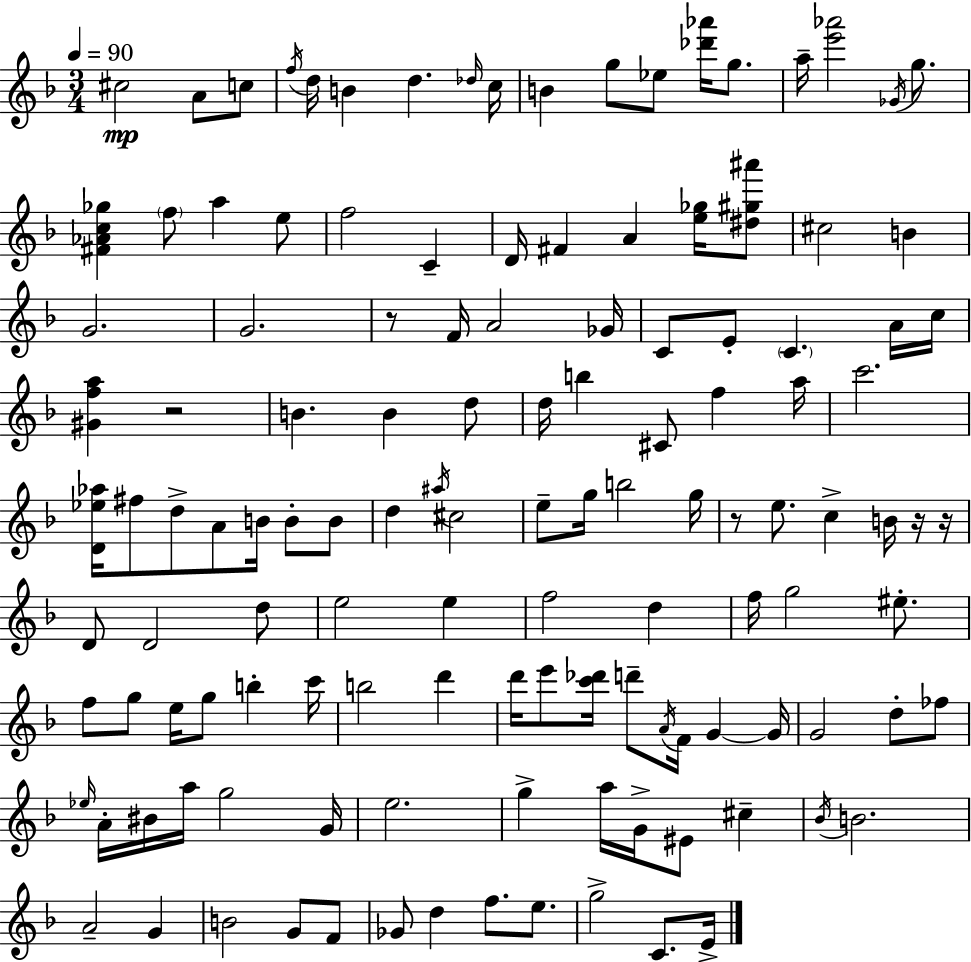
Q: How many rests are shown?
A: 5